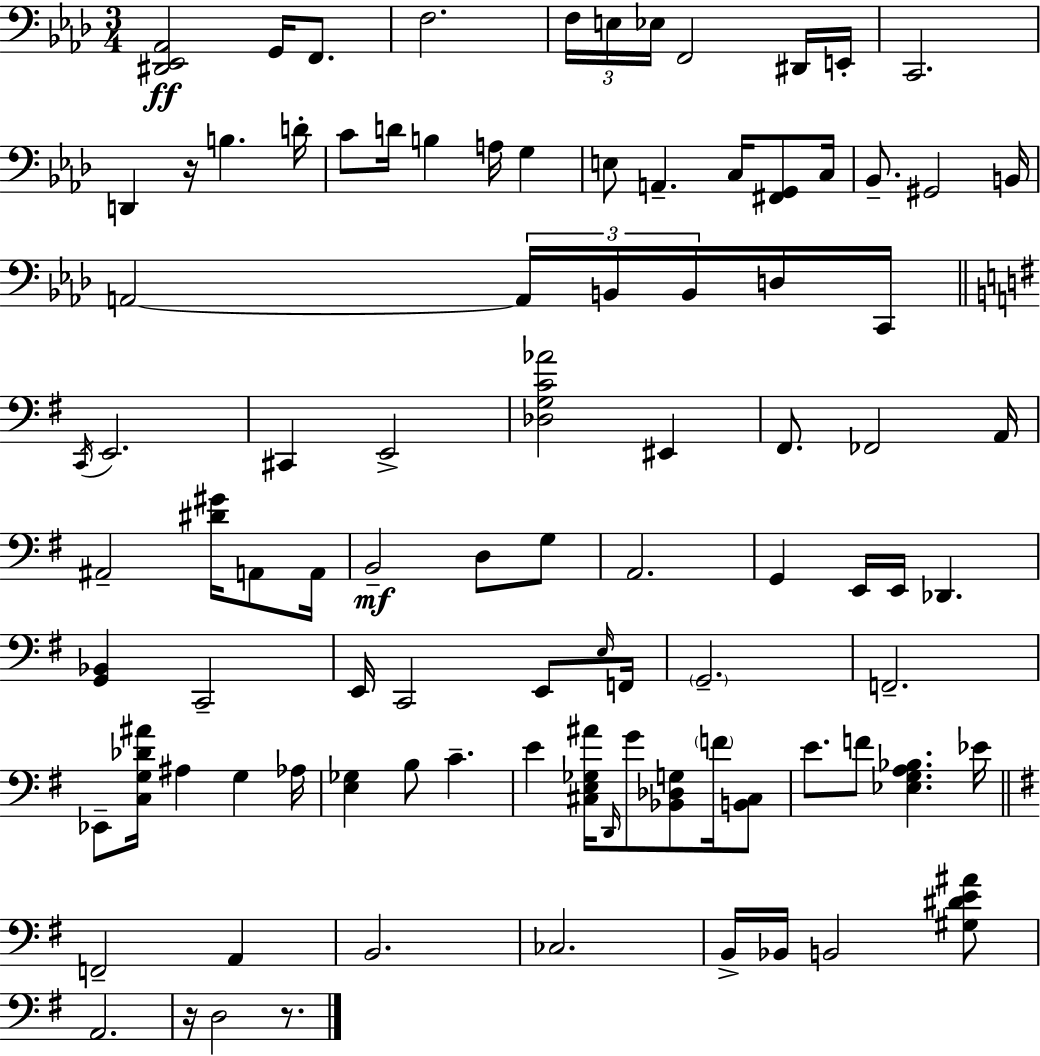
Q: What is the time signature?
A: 3/4